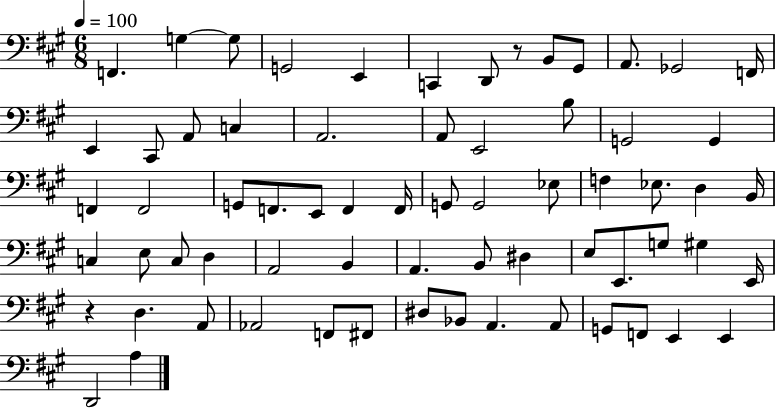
X:1
T:
M:6/8
L:1/8
Q:1/4=100
K:A clef=bass
=F,,3 =G,2- =G, | =G,,4 E,,2 | =C,,2 D,, z B,, G,, | A,,3/2 _G,,4 =F,,/2 |
E,,2 C,, A,, =C,2 | A,,6 | A,, E,,4 B, | =G,,4 =G,,2 |
=F,,2 =F,,4 | =G,, =F,,3/2 E,, =F,,2 =F,,/2 | =G,, =G,,4 _E, | =F,2 _E,3/2 D,2 B,,/2 |
=C,2 E, =C, D,2 | A,,4 B,,2 | A,,3 B,, ^D,2 | E, E,,3/2 =G, ^G,2 E,,/2 |
z2 D,3 A,, | _A,,4 =F,, ^F,, | ^D, _B,, A,,3 A,, | =G,, =F,, E,,2 E,,2 |
D,,4 A,2 |]